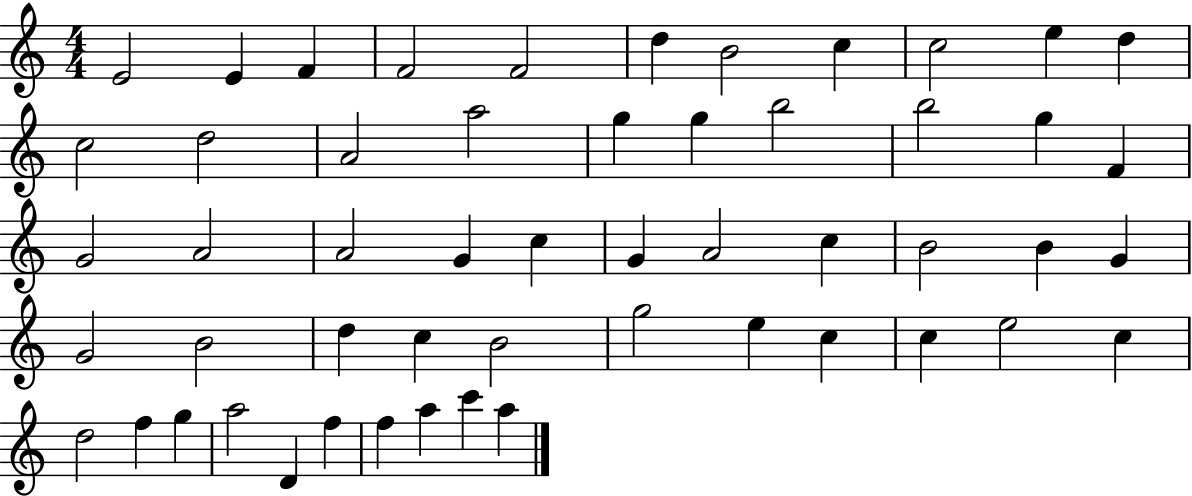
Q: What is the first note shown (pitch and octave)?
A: E4